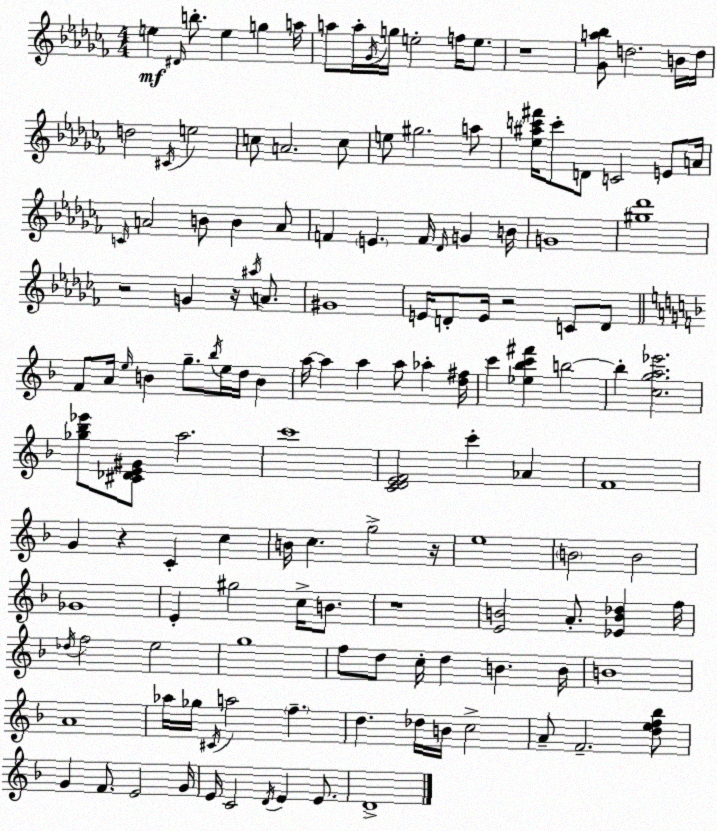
X:1
T:
M:4/4
L:1/8
K:Abm
!mf!=e2 {^D/2} .=b3/2 =e2 =g2 =a/2 | =a .=a/2 {/G/2} =g/2 .=e4 =f/2 =e3/2 | z8 | [G=ab] =d6 =B/2 =d/2 |
=d4 {/^C/2} =e4 | =c =A6 =c | =e ^g6 =a | [e^a=c'^f']/2 .=c' =D =C4 =E =A/2 |
{=C/2} =A4 =B =B2 =A | =F2 =E3 =F/2 {D/2} =G2 =B/2 | =G8 | [^gd']8 |
z4 =G2 z/2 {/^a/2} =A3/2 | ^G8 | =E/2 .=D =E/2 z4 =C =D ||
K:F
F A/2 {e/2} =B2 !tenuto!g3/2 {/_b/2} e/2 d/2 =B2 | a/2- a2 a2 a ._a2 [d^f]/2 | c'2 [_ebc'^f']2 =b4- | .=b2 [cga_e']6 |
[_gb_e'] [^C_D=E^G] a6 | c'8 | [CDEF]4 .c'2 _A2 | F8 |
G2 z2 .C2 c2 | =B/2 c3 !accent!g4 z/2 | e8 | =B4 =B4 |
_G8 | .E2 ^g4 !accent!c/2 =B3/2 | z8 | [E=B]4 .A3/2 [_E=B_d]2 f/2 |
{/_d/2} f4 e4 | g8 | f d .c/2 d2 =B3 =B/2 | =B8 |
A8 | _a/2 _g/2 {/^C/2} =a4 !tenuto!f3 | d3 _d/2 =B/2 !accent!c4 | !tenuto!A !tenuto!F6 [defb] |
G2 F3/2 E4 G/2 | E/2 C4 {/D/2} E2 E3/2 | !accent!D8 |]